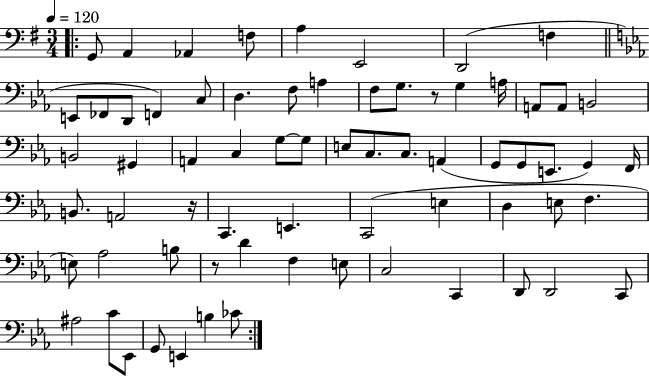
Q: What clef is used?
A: bass